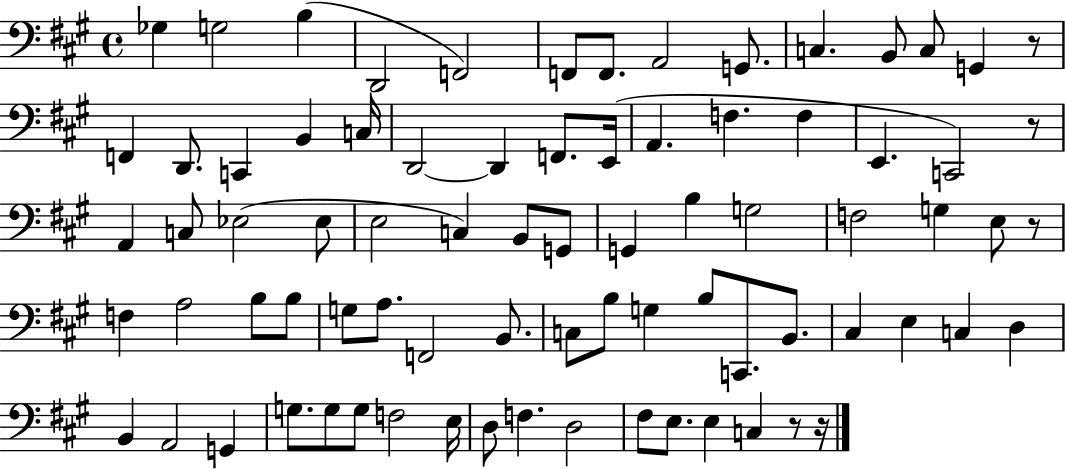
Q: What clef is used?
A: bass